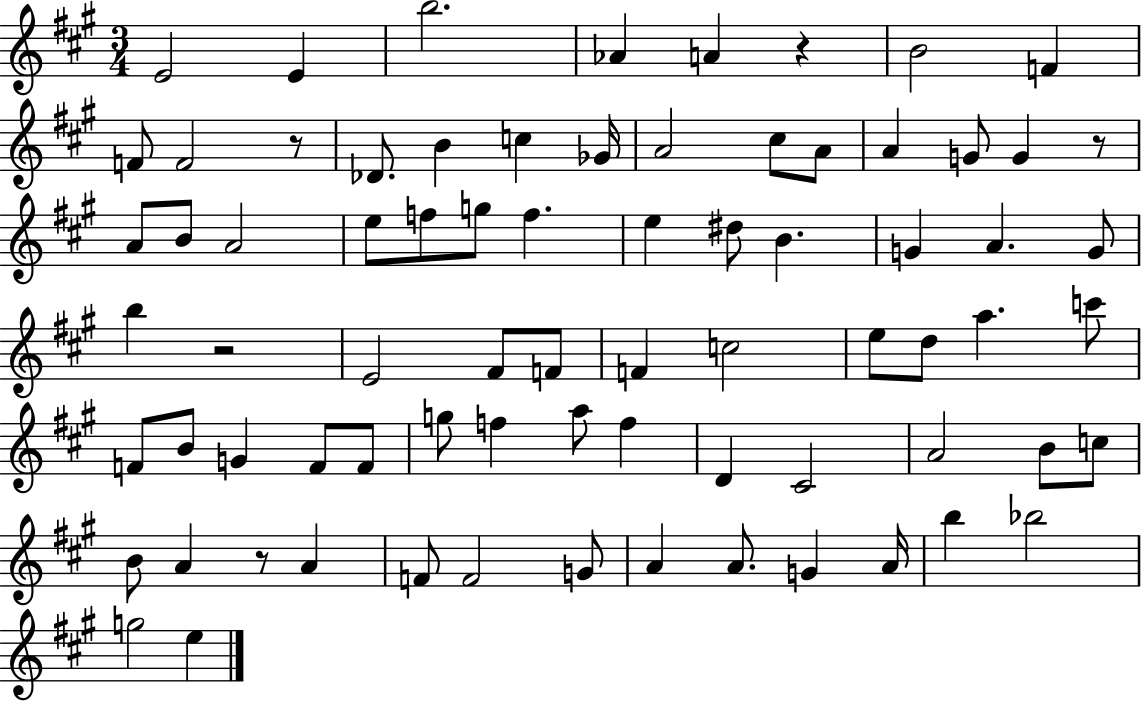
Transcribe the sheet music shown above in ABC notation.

X:1
T:
M:3/4
L:1/8
K:A
E4 E2 | b6 | _A2 =A2 z2 | B4 =F2 |
=F =F4 z | _D3/2 B2 =c2 _G/2 | A4 c A | A2 =G =G2 z |
A B A4 | e =f =g =f3 | e2 ^d B3 | =G2 A3 =G |
b2 z4 | E4 F =F | =F2 =c4 | e d a3 =c' |
=F B =G2 =F =F | =g =f2 a =f2 | D2 C4 | A4 B =c |
B A2 z A2 | =F =F4 =G | A2 A3/2 =G2 A/2 | b2 _b4 |
=g4 e2 |]